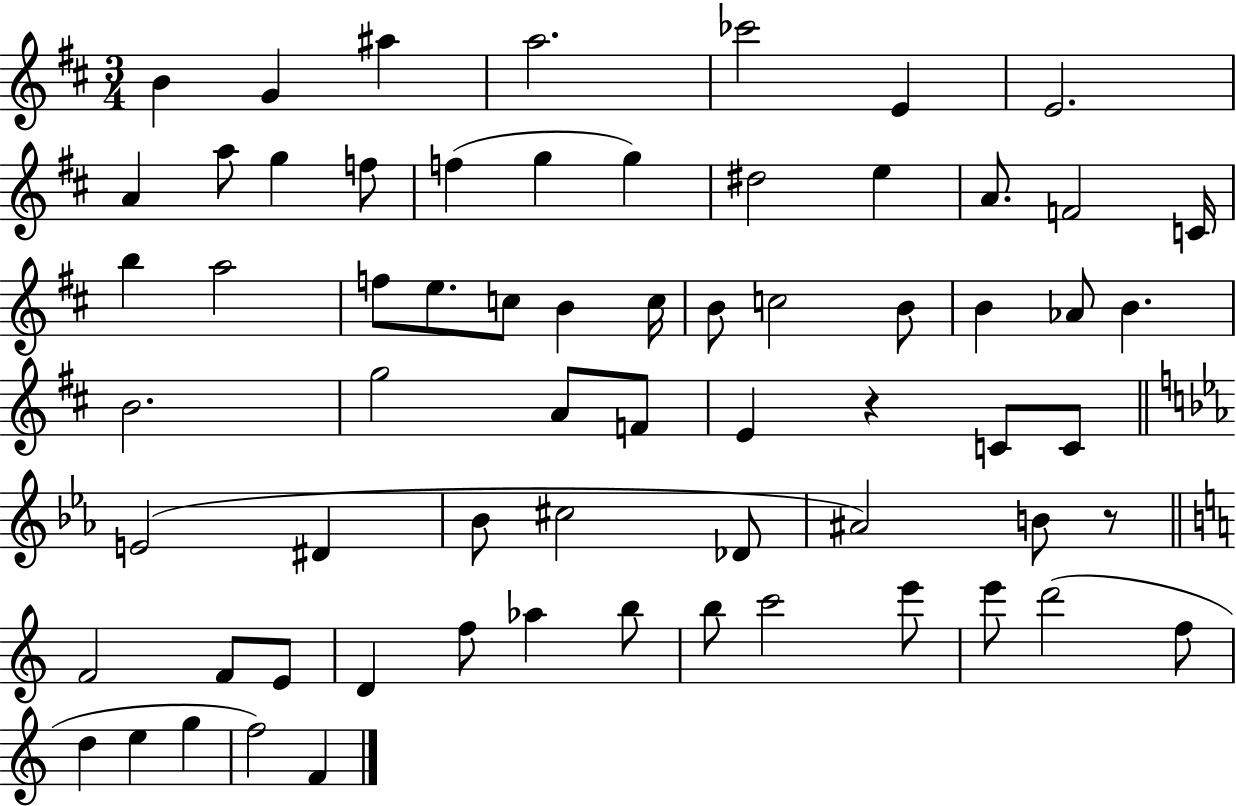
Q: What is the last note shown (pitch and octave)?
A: F4